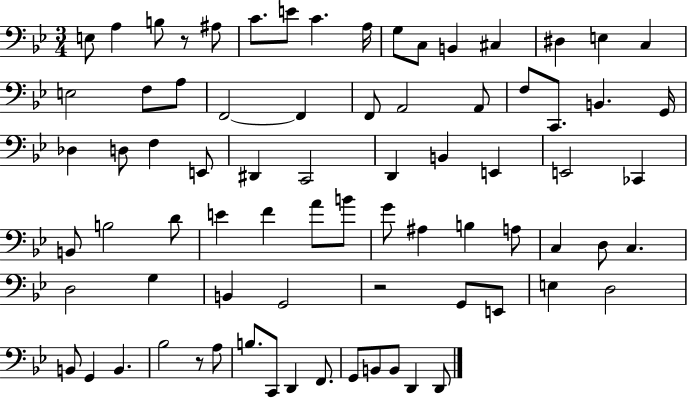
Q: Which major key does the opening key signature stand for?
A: Bb major